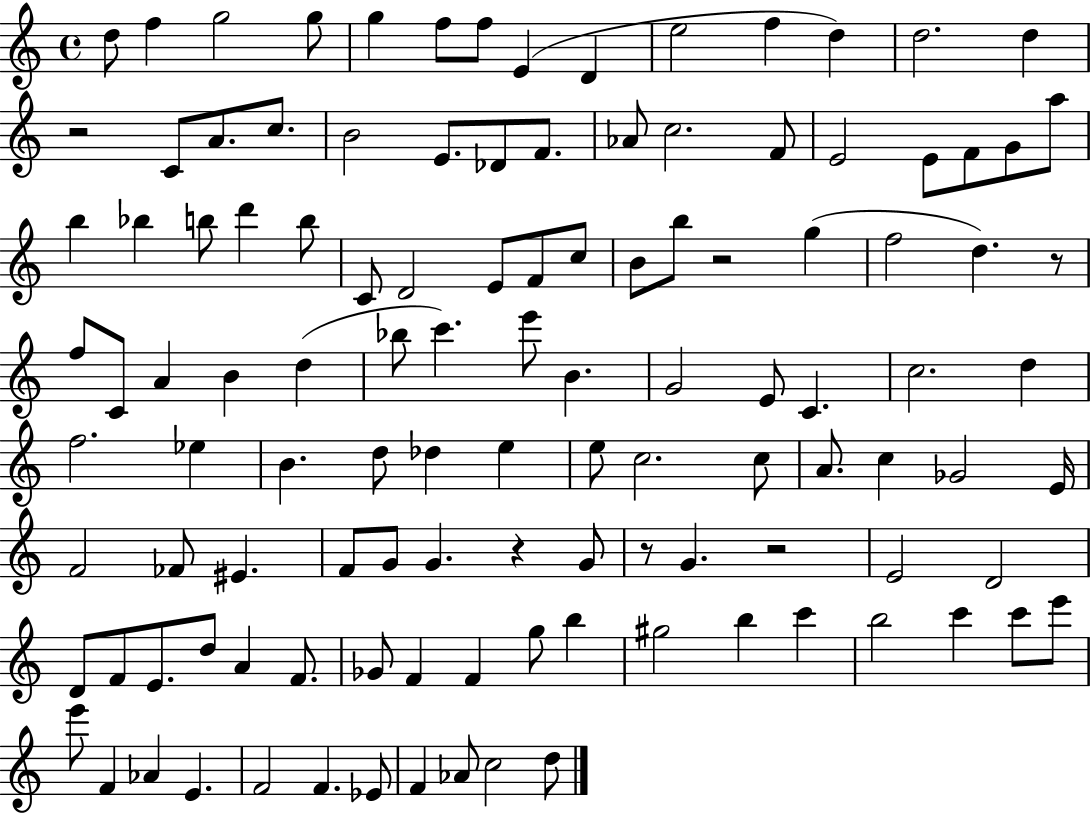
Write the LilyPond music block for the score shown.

{
  \clef treble
  \time 4/4
  \defaultTimeSignature
  \key c \major
  d''8 f''4 g''2 g''8 | g''4 f''8 f''8 e'4( d'4 | e''2 f''4 d''4) | d''2. d''4 | \break r2 c'8 a'8. c''8. | b'2 e'8. des'8 f'8. | aes'8 c''2. f'8 | e'2 e'8 f'8 g'8 a''8 | \break b''4 bes''4 b''8 d'''4 b''8 | c'8 d'2 e'8 f'8 c''8 | b'8 b''8 r2 g''4( | f''2 d''4.) r8 | \break f''8 c'8 a'4 b'4 d''4( | bes''8 c'''4.) e'''8 b'4. | g'2 e'8 c'4. | c''2. d''4 | \break f''2. ees''4 | b'4. d''8 des''4 e''4 | e''8 c''2. c''8 | a'8. c''4 ges'2 e'16 | \break f'2 fes'8 eis'4. | f'8 g'8 g'4. r4 g'8 | r8 g'4. r2 | e'2 d'2 | \break d'8 f'8 e'8. d''8 a'4 f'8. | ges'8 f'4 f'4 g''8 b''4 | gis''2 b''4 c'''4 | b''2 c'''4 c'''8 e'''8 | \break e'''8 f'4 aes'4 e'4. | f'2 f'4. ees'8 | f'4 aes'8 c''2 d''8 | \bar "|."
}